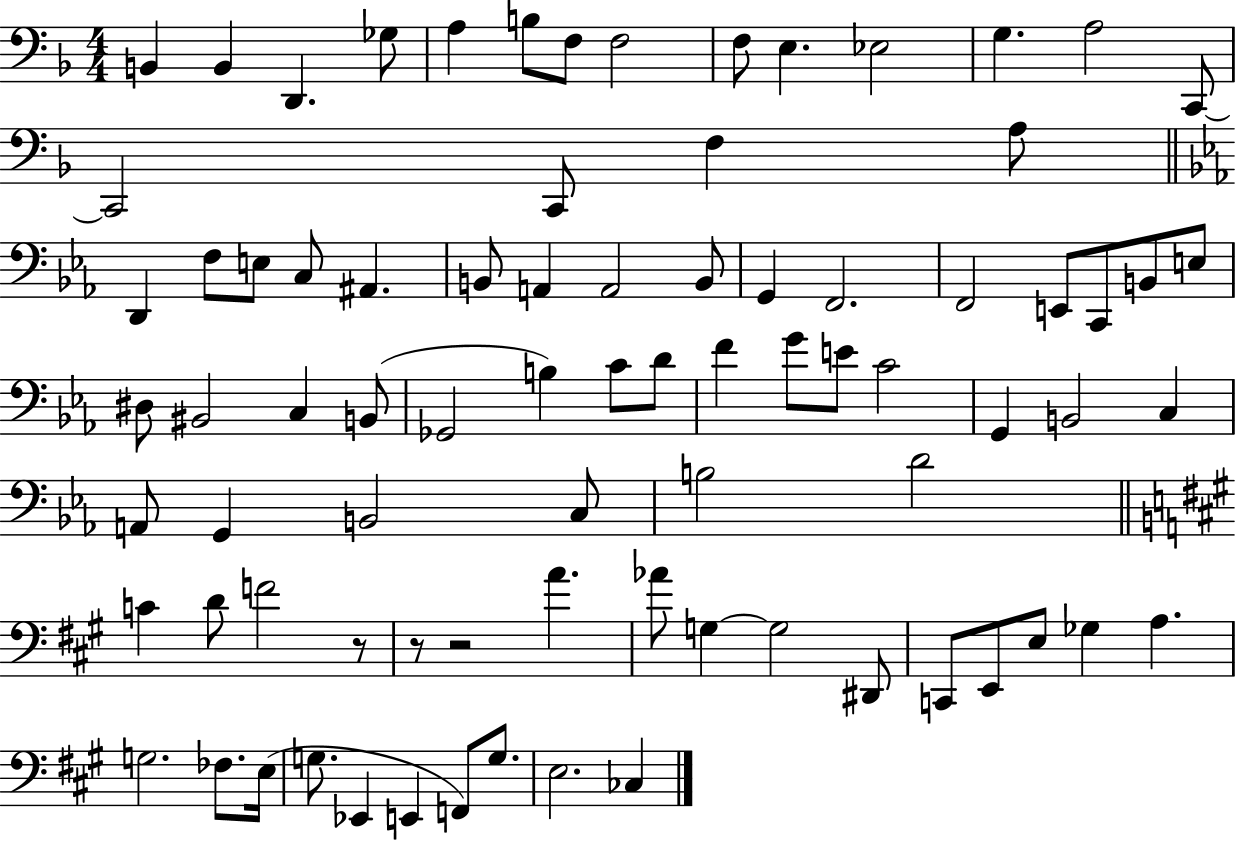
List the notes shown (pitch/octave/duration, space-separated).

B2/q B2/q D2/q. Gb3/e A3/q B3/e F3/e F3/h F3/e E3/q. Eb3/h G3/q. A3/h C2/e C2/h C2/e F3/q A3/e D2/q F3/e E3/e C3/e A#2/q. B2/e A2/q A2/h B2/e G2/q F2/h. F2/h E2/e C2/e B2/e E3/e D#3/e B#2/h C3/q B2/e Gb2/h B3/q C4/e D4/e F4/q G4/e E4/e C4/h G2/q B2/h C3/q A2/e G2/q B2/h C3/e B3/h D4/h C4/q D4/e F4/h R/e R/e R/h A4/q. Ab4/e G3/q G3/h D#2/e C2/e E2/e E3/e Gb3/q A3/q. G3/h. Fb3/e. E3/s G3/e. Eb2/q E2/q F2/e G3/e. E3/h. Cb3/q